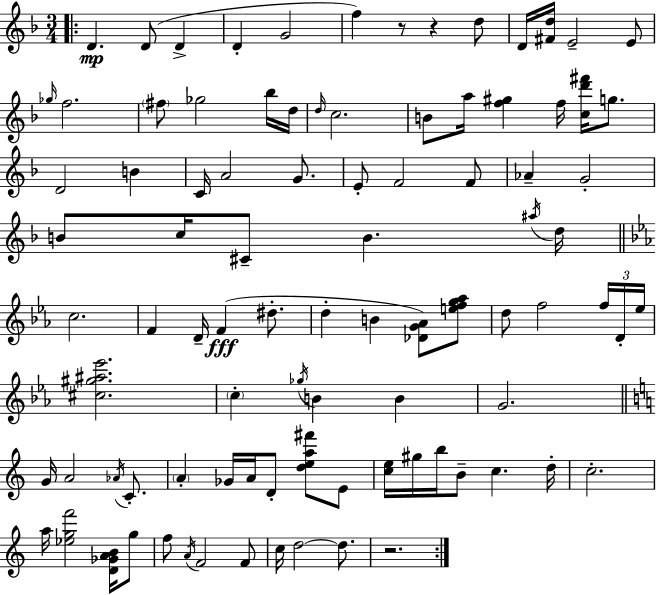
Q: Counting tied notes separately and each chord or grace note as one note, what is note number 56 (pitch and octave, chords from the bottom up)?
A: [C#5,G#5,A#5,Eb6]